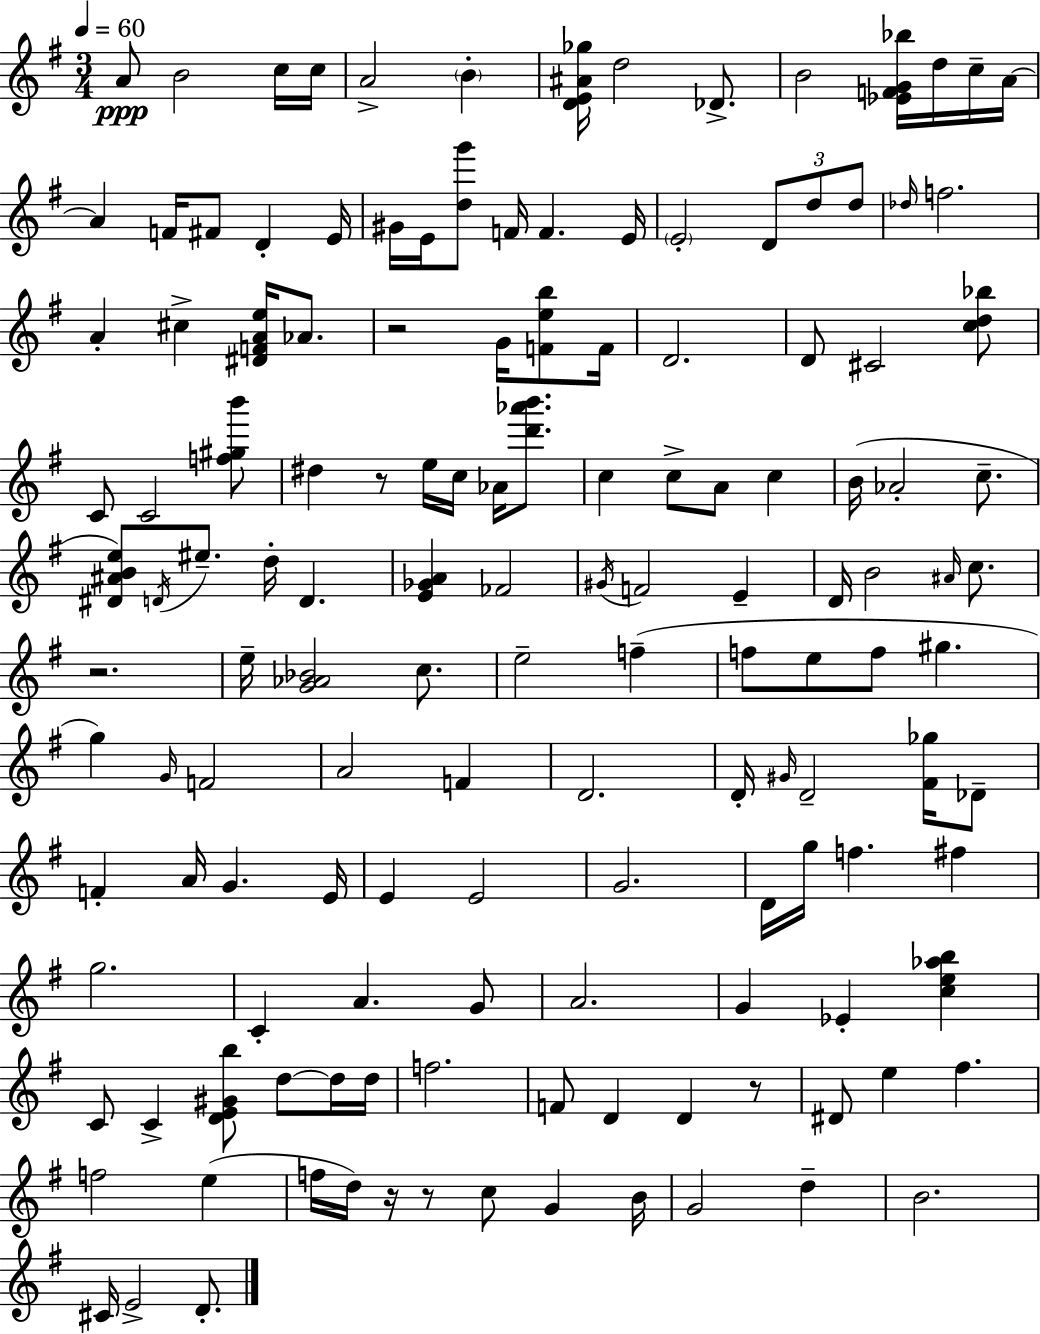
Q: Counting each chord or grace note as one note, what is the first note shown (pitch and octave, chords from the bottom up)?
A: A4